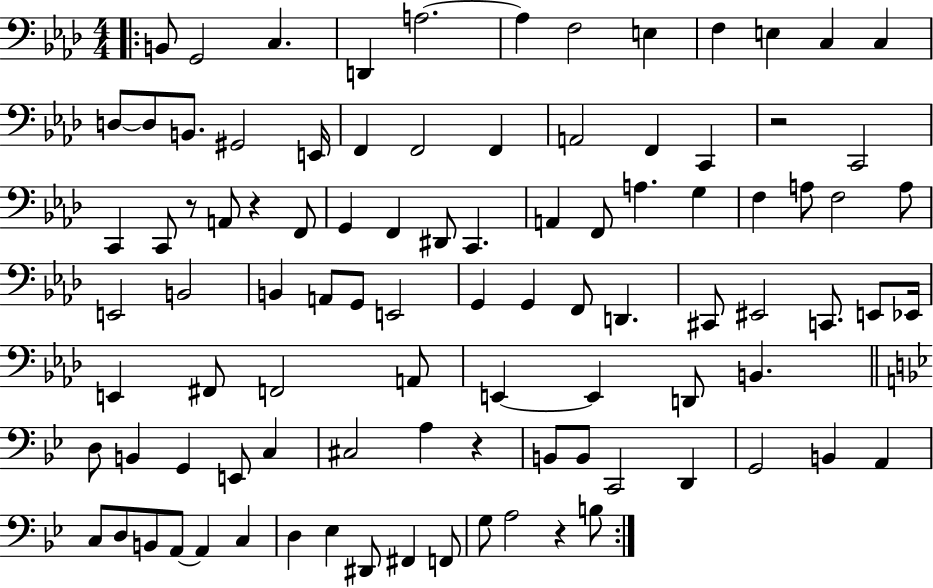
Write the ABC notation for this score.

X:1
T:
M:4/4
L:1/8
K:Ab clef=bass
|: =B,, G,,4 C,3 | =D,,2 =A,6- | =A,2 F,4 =E,2 | F,2 =E,2 C,2 C,2 |
=D,- =D, =B,,3/2 ^G,,4 =E,,/2 | F,,2 F,,4 F,,2 | =A,,4 F,,2 C,,2 | z4 C,,4 |
C,,2 C,, z =A,, z2 F,, | G,,2 F,,2 ^D,, C,,3 | =A,,2 F,, =A,3 G,2 | F,2 =A, F,4 =A, |
=E,,4 =B,,4 | =B,,2 =A,, G,, =E,,4 | G,,2 G,,2 F,, =D,,3 | ^C,, ^E,,4 =C,,3/2 =E,, _E,,/2 |
=E,,2 ^F,, =F,,4 =A,, | =E,,2- =E,,2 =D,, =B,,3 ||
K:Bb clef=bass
D, =B,,2 G,,2 =E,, C,2 | ^C,4 A,2 z2 | =B,, =B,, C,,4 D,,2 | G,,4 =B,,2 A,,2 |
C, D, =B,, A,,- A,,2 C,2 | D,2 E,2 ^D,, ^F,,2 =F,, | G, A,4 z2 =B, :|